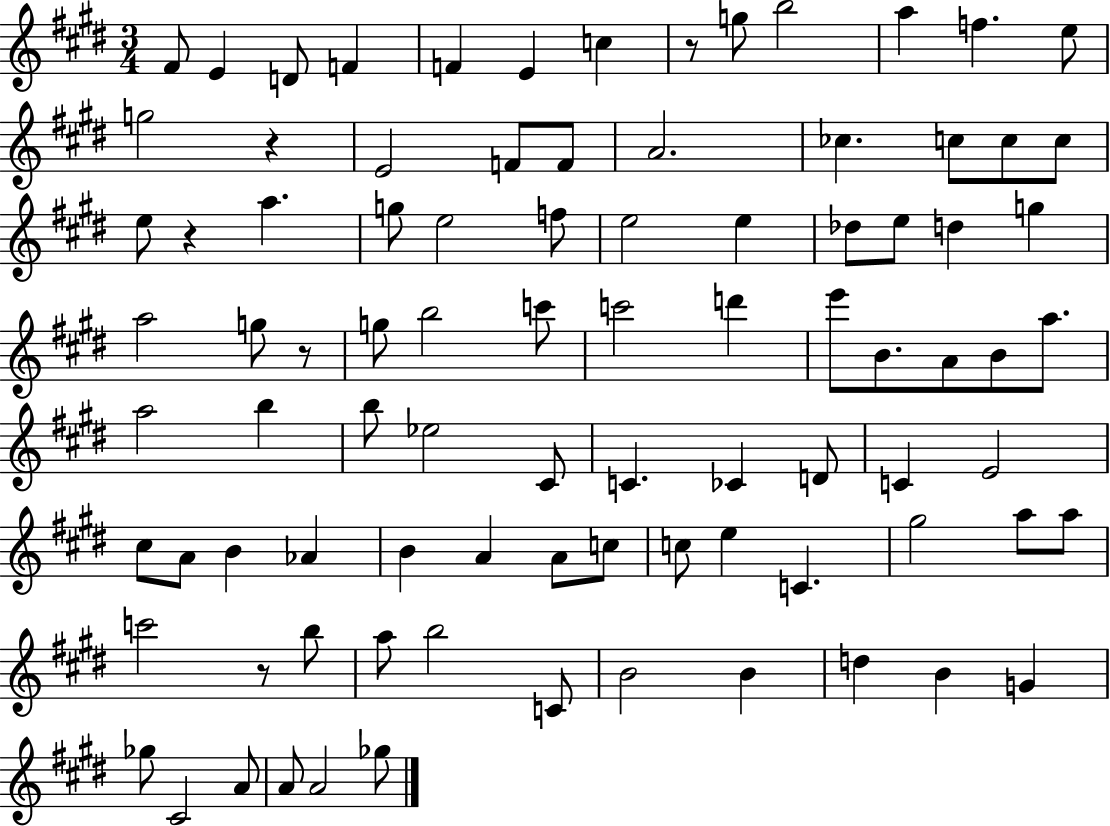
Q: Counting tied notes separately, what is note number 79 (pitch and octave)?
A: Gb5